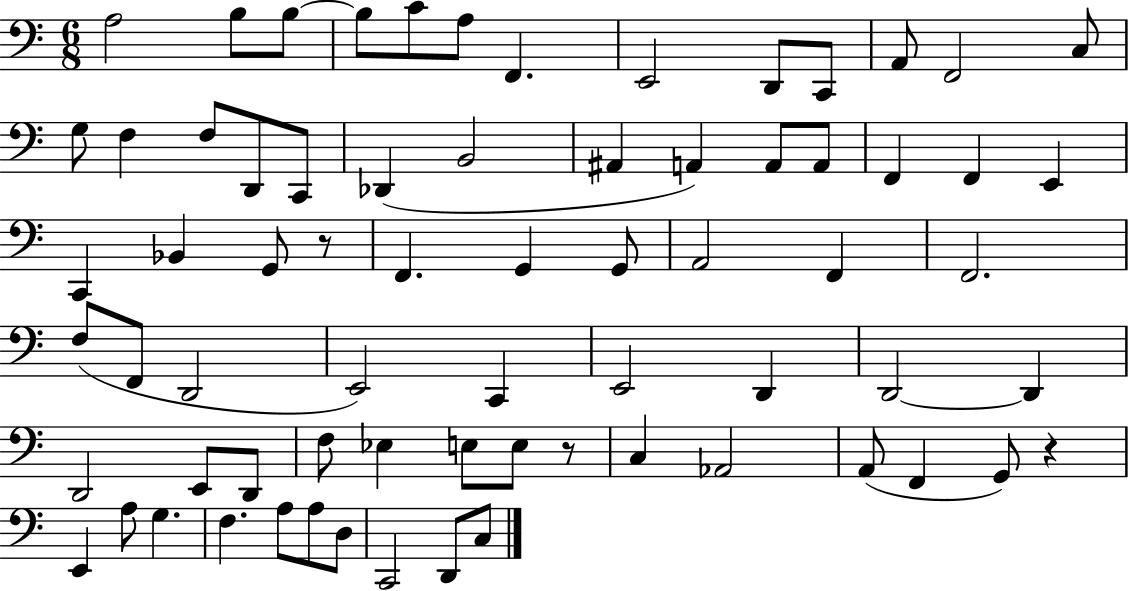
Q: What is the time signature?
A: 6/8